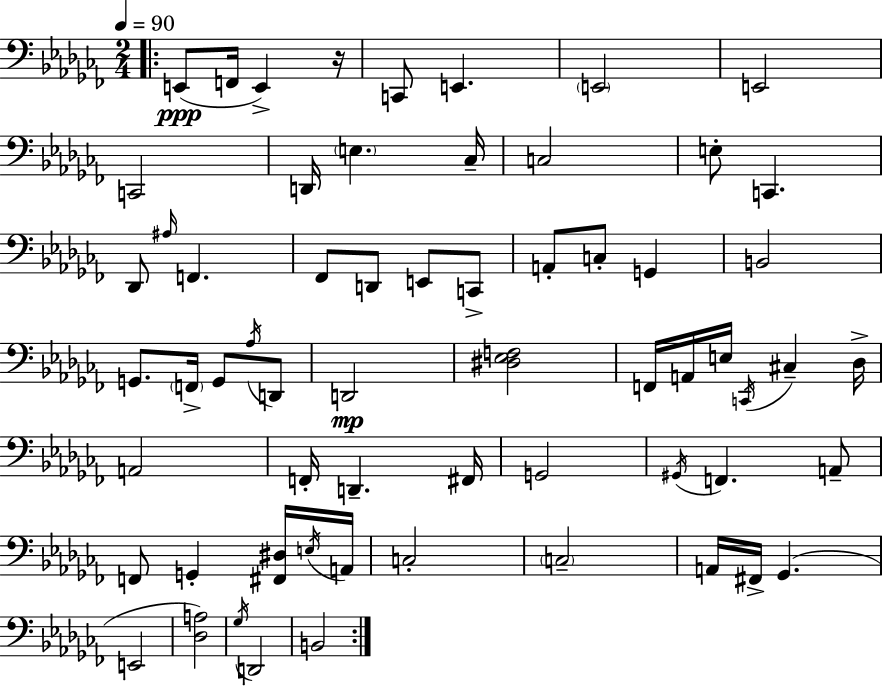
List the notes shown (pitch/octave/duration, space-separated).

E2/e F2/s E2/q R/s C2/e E2/q. E2/h E2/h C2/h D2/s E3/q. Cb3/s C3/h E3/e C2/q. Db2/e {A#3/s} F2/q. Fb2/e D2/e E2/e C2/e A2/e C3/e G2/q B2/h G2/e. F2/s G2/e {Ab3/s} D2/e D2/h [D#3,Eb3,F3]/h F2/s A2/s E3/s {C2/s} C#3/q Db3/s A2/h F2/s D2/q. F#2/s G2/h {G#2/s} F2/q. A2/e F2/e G2/q [F#2,D#3]/s {E3/s} A2/s C3/h C3/h A2/s F#2/s Gb2/q. E2/h [Db3,A3]/h {Gb3/s} D2/h B2/h